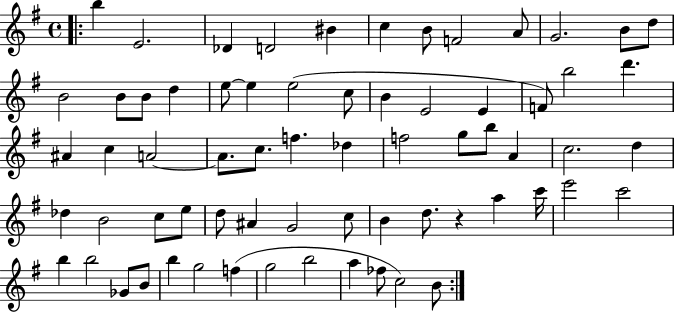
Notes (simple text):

B5/q E4/h. Db4/q D4/h B#4/q C5/q B4/e F4/h A4/e G4/h. B4/e D5/e B4/h B4/e B4/e D5/q E5/e E5/q E5/h C5/e B4/q E4/h E4/q F4/e B5/h D6/q. A#4/q C5/q A4/h A4/e. C5/e. F5/q. Db5/q F5/h G5/e B5/e A4/q C5/h. D5/q Db5/q B4/h C5/e E5/e D5/e A#4/q G4/h C5/e B4/q D5/e. R/q A5/q C6/s E6/h C6/h B5/q B5/h Gb4/e B4/e B5/q G5/h F5/q G5/h B5/h A5/q Fb5/e C5/h B4/e